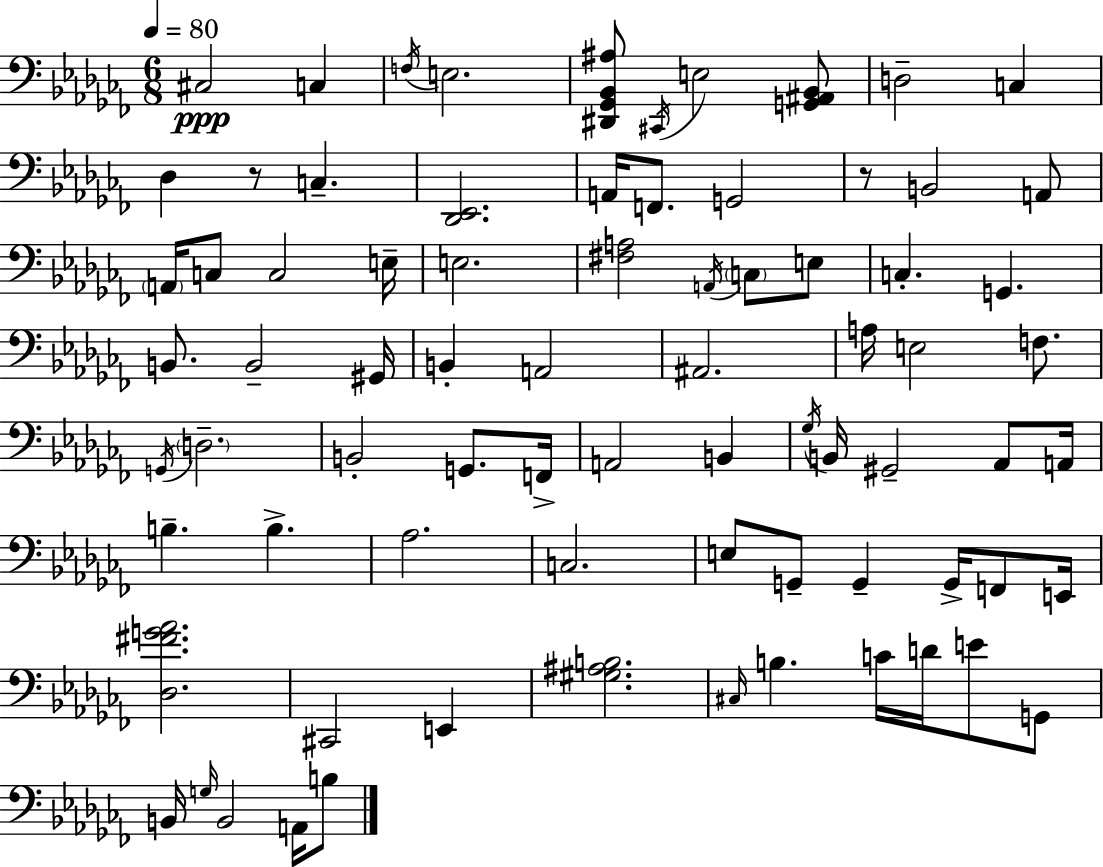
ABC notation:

X:1
T:
M:6/8
L:1/8
Q:1/4=80
K:Abm clef=bass
!ppp!^C,4 =C,2 | {/=F,/2} =E,6 | [^D,,G,,B,,^A,] {/^C,,/2} =E,4 [=G,,^A,,B,,] | !tenuto!=D,4 =C,2 |
D,2 z !tenuto!=C,3 | [D,,E,,]6 | =A,,/2 =F,,3/2 =G,,4 | z =B,,4 =A,, |
=A,,/2 =C, =C,4 !tenuto!=E,/2 | =E,6 | [^F,=A,]4 {/=A,,/2} =C, =E, | .=C,3 =G,,3 |
=B,,3/2 !tenuto!=B,,4 ^G,,/2 | .=B,,2 =A,,4 | ^A,,6 | =A,/2 =E,4 =F,3/2 |
{/=G,,/2} !tenuto!=D,6 | .=B,,4 =G,,3/2 !accent!=F,,/2 | =A,,4 =B,,2 | {/G,/2} =B,,/2 !tenuto!^G,,4 A,, =A,,/2 |
!tenuto!=B,3 !accent!=B,3 | A,6 | =C,6 | =E, !tenuto!=G,, !tenuto!=G,,2 !accent!=G,,/2 =F,, =E,,/2 |
[D,^F=GA]6 | ^C,,4 =E,,2 | [^G,^A,=B,]6 | {^C,/2} =B,3 =C/2 =D/2 =E =G,, |
=B,,/2 {=G,/2} =B,,4 =A,,/2 =B, |]